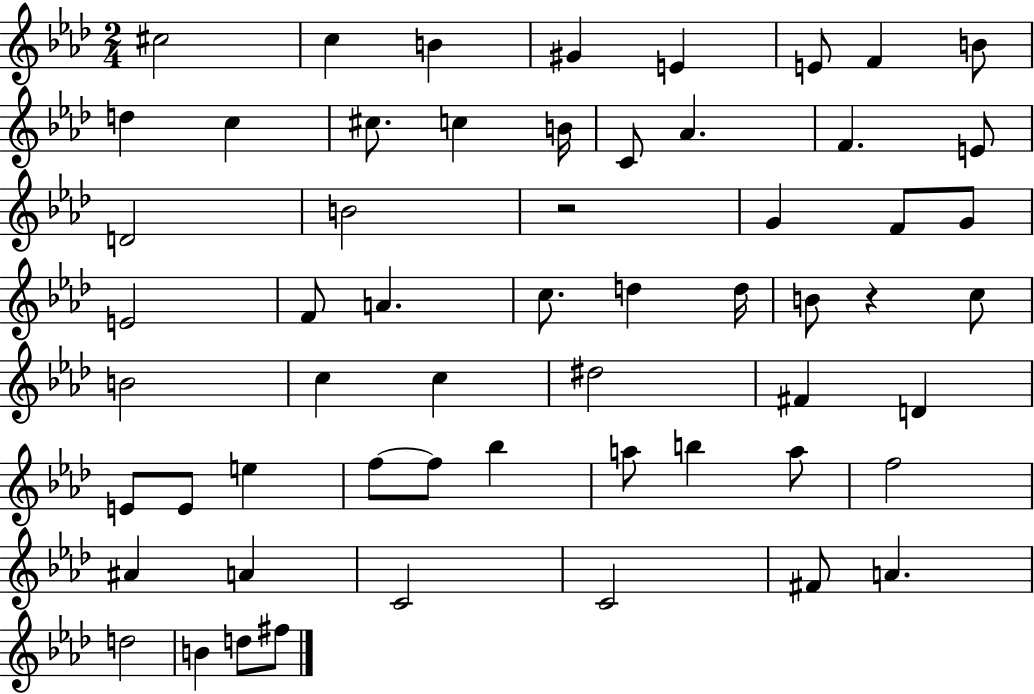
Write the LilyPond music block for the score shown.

{
  \clef treble
  \numericTimeSignature
  \time 2/4
  \key aes \major
  cis''2 | c''4 b'4 | gis'4 e'4 | e'8 f'4 b'8 | \break d''4 c''4 | cis''8. c''4 b'16 | c'8 aes'4. | f'4. e'8 | \break d'2 | b'2 | r2 | g'4 f'8 g'8 | \break e'2 | f'8 a'4. | c''8. d''4 d''16 | b'8 r4 c''8 | \break b'2 | c''4 c''4 | dis''2 | fis'4 d'4 | \break e'8 e'8 e''4 | f''8~ f''8 bes''4 | a''8 b''4 a''8 | f''2 | \break ais'4 a'4 | c'2 | c'2 | fis'8 a'4. | \break d''2 | b'4 d''8 fis''8 | \bar "|."
}